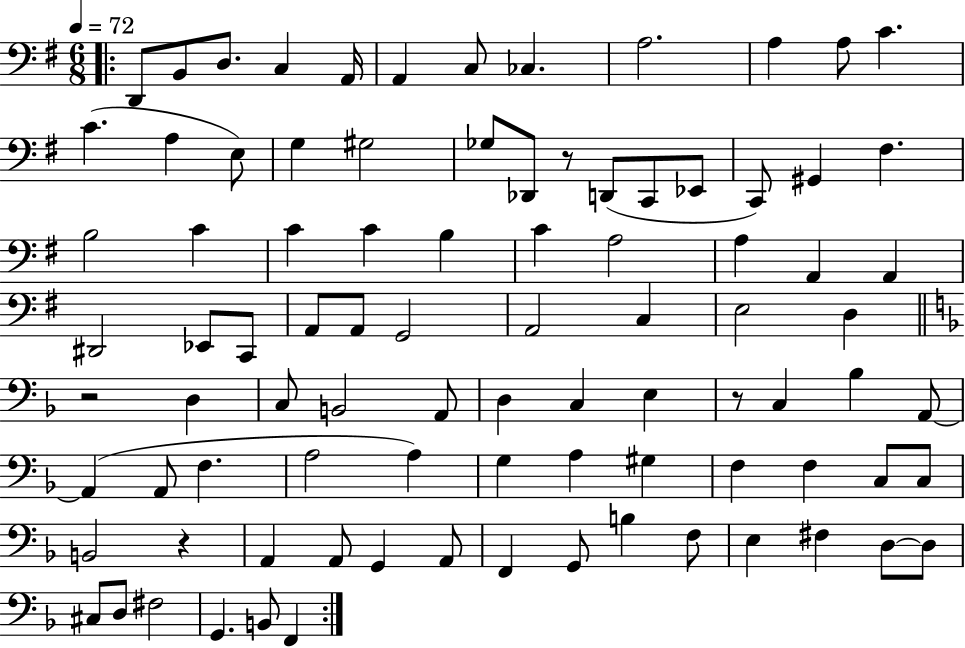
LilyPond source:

{
  \clef bass
  \numericTimeSignature
  \time 6/8
  \key g \major
  \tempo 4 = 72
  \repeat volta 2 { \bar ".|:" d,8 b,8 d8. c4 a,16 | a,4 c8 ces4. | a2. | a4 a8 c'4. | \break c'4.( a4 e8) | g4 gis2 | ges8 des,8 r8 d,8( c,8 ees,8 | c,8) gis,4 fis4. | \break b2 c'4 | c'4 c'4 b4 | c'4 a2 | a4 a,4 a,4 | \break dis,2 ees,8 c,8 | a,8 a,8 g,2 | a,2 c4 | e2 d4 | \break \bar "||" \break \key f \major r2 d4 | c8 b,2 a,8 | d4 c4 e4 | r8 c4 bes4 a,8~ | \break a,4( a,8 f4. | a2 a4) | g4 a4 gis4 | f4 f4 c8 c8 | \break b,2 r4 | a,4 a,8 g,4 a,8 | f,4 g,8 b4 f8 | e4 fis4 d8~ d8 | \break cis8 d8 fis2 | g,4. b,8 f,4 | }
}